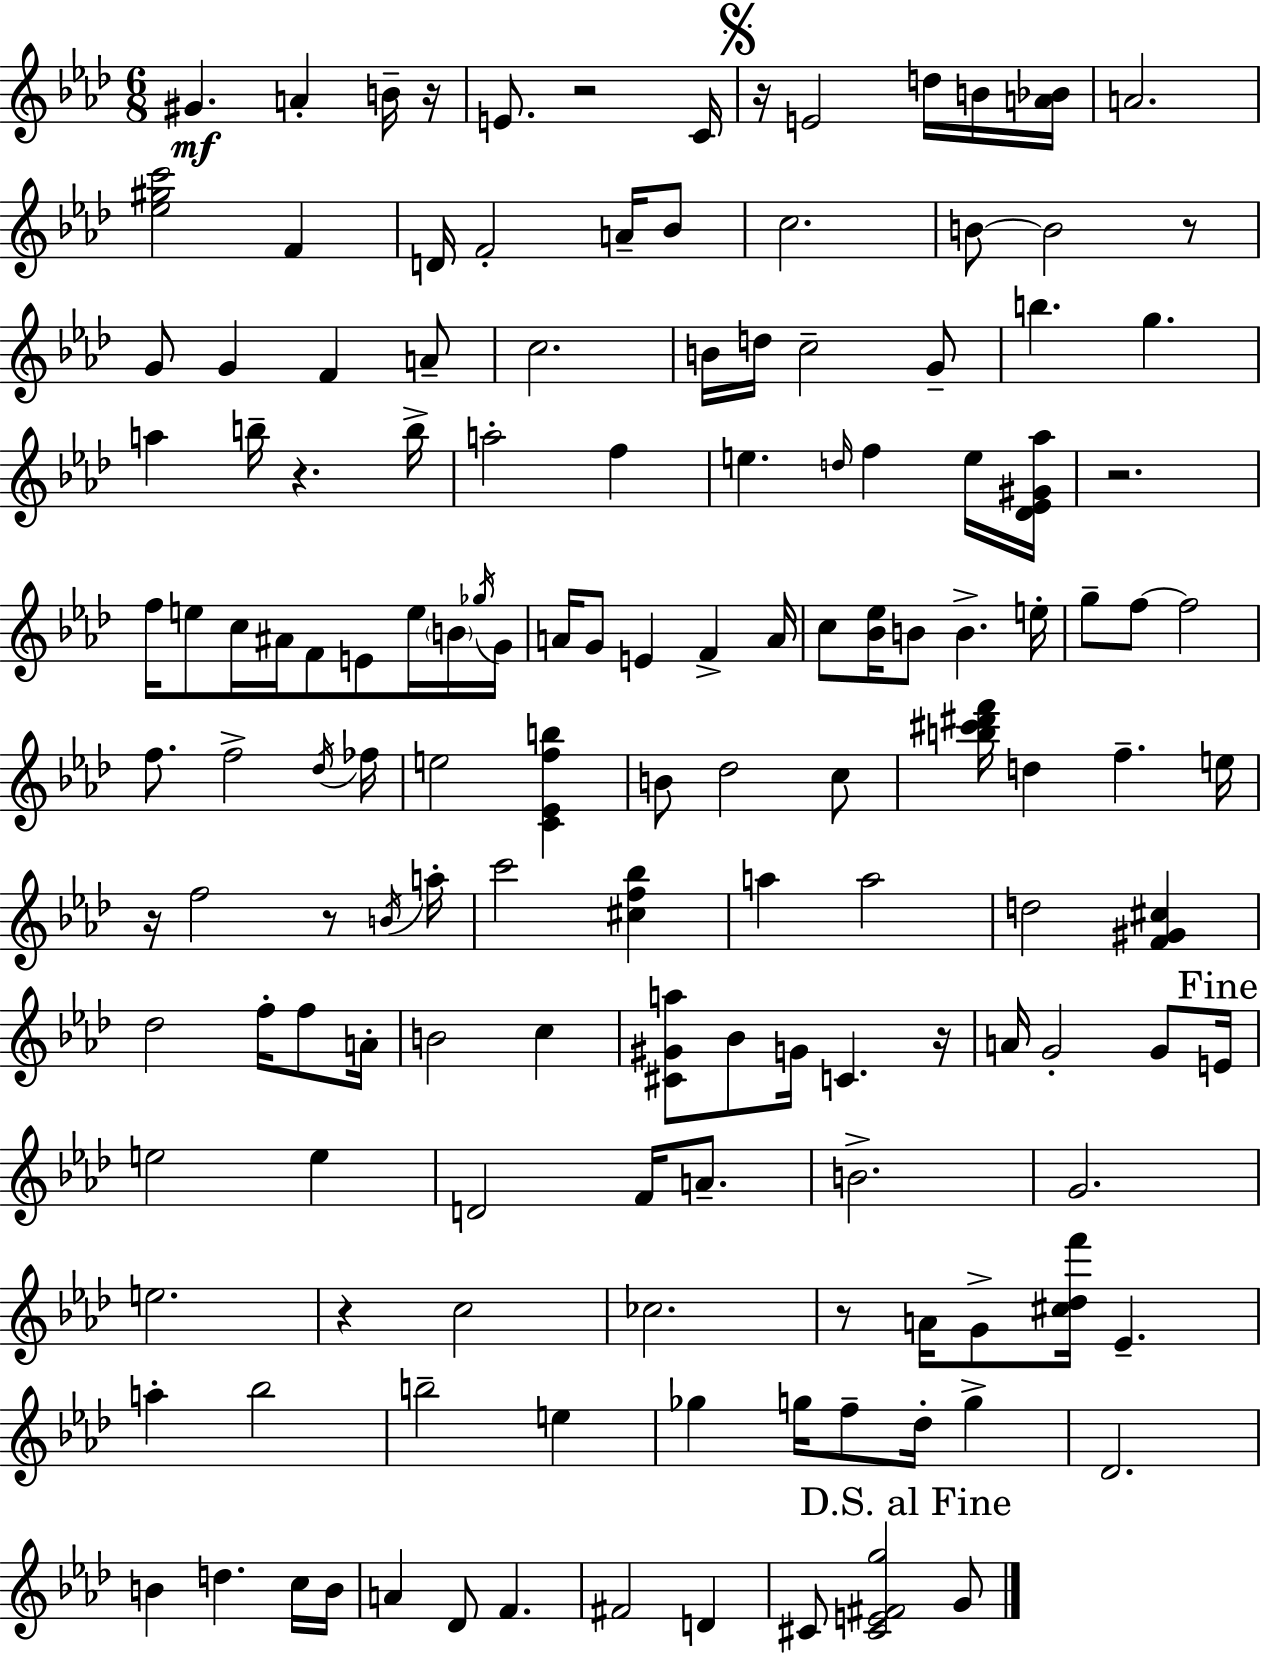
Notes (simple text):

G#4/q. A4/q B4/s R/s E4/e. R/h C4/s R/s E4/h D5/s B4/s [A4,Bb4]/s A4/h. [Eb5,G#5,C6]/h F4/q D4/s F4/h A4/s Bb4/e C5/h. B4/e B4/h R/e G4/e G4/q F4/q A4/e C5/h. B4/s D5/s C5/h G4/e B5/q. G5/q. A5/q B5/s R/q. B5/s A5/h F5/q E5/q. {D5/s} F5/q E5/s [Db4,Eb4,G#4,Ab5]/s R/h. F5/s E5/e C5/s A#4/s F4/e E4/e E5/s B4/s {Gb5/s} G4/s A4/s G4/e E4/q F4/q A4/s C5/e [Bb4,Eb5]/s B4/e B4/q. E5/s G5/e F5/e F5/h F5/e. F5/h {Db5/s} Fb5/s E5/h [C4,Eb4,F5,B5]/q B4/e Db5/h C5/e [B5,C#6,D#6,F6]/s D5/q F5/q. E5/s R/s F5/h R/e {B4/s} A5/s C6/h [C#5,F5,Bb5]/q A5/q A5/h D5/h [F4,G#4,C#5]/q Db5/h F5/s F5/e A4/s B4/h C5/q [C#4,G#4,A5]/e Bb4/e G4/s C4/q. R/s A4/s G4/h G4/e E4/s E5/h E5/q D4/h F4/s A4/e. B4/h. G4/h. E5/h. R/q C5/h Cb5/h. R/e A4/s G4/e [C#5,Db5,F6]/s Eb4/q. A5/q Bb5/h B5/h E5/q Gb5/q G5/s F5/e Db5/s G5/q Db4/h. B4/q D5/q. C5/s B4/s A4/q Db4/e F4/q. F#4/h D4/q C#4/e [C#4,E4,F#4,G5]/h G4/e